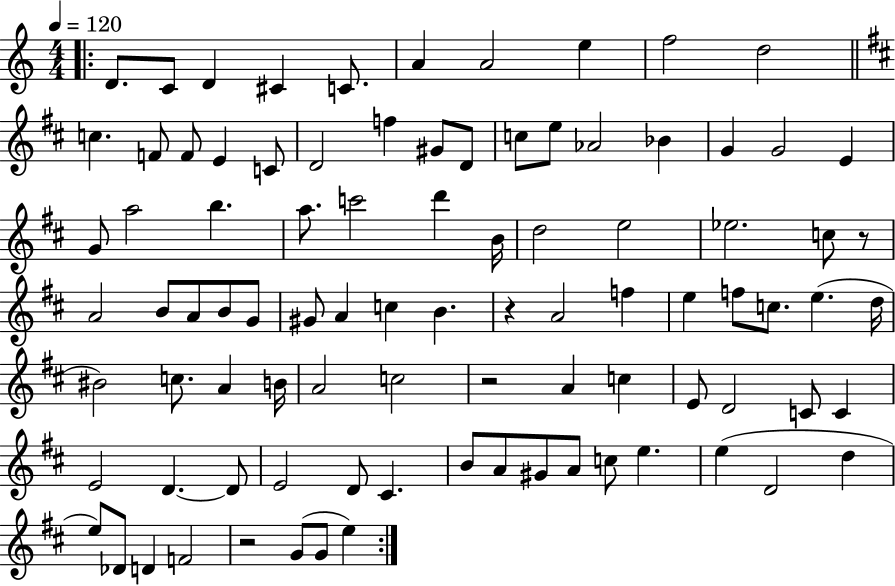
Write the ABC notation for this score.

X:1
T:
M:4/4
L:1/8
Q:1/4=120
K:C
|: D3/2 C D2 ^C2 =C3/2 | A2 A4 e2 | f4 d4 ||
K:Bm
=c3 =F =F E2 =C | D4 =f2 ^G D | =c e _A4 _B2 | G2 G4 E2 |
G a4 b3 | a3/2 =c'4 d'2 B/2 | d4 e4 | _e6 =c z |
A4 B A B G | ^G A2 =c2 B3 | z2 A4 =f2 | e2 =f =c3/2 (e3 d/2 |
^B4) =c3/2 A2 =B/2 | A4 =c4 | z4 A2 =c2 | E D4 =C =C2 |
E4 D3- D | E4 D C3 | B A ^G A =c e3 | (e2 D4 d2 |
e) _D =D2 =F4 | z4 (G G e2) :|